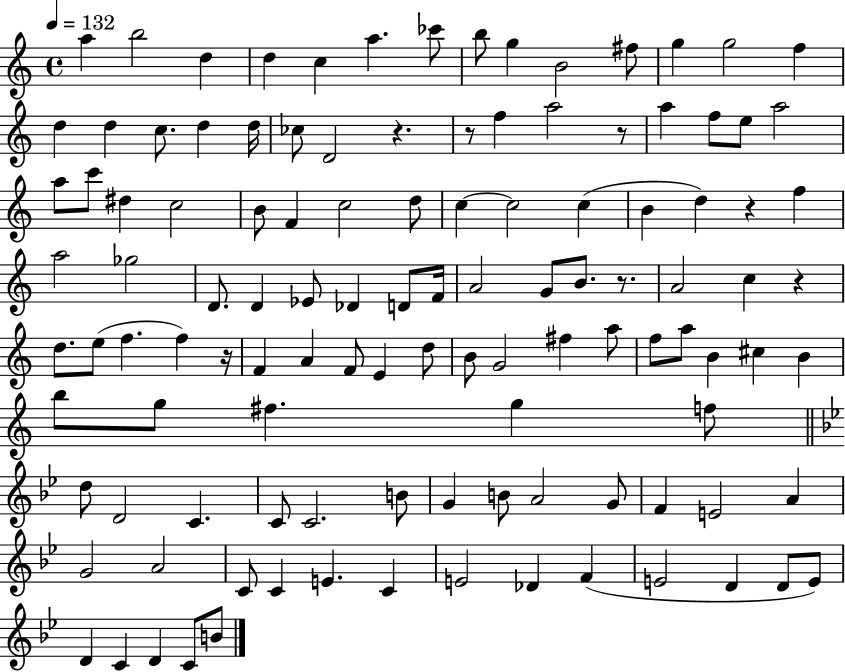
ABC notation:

X:1
T:
M:C
L:1/8
Q:1/4=132
K:C
a2 b4 d2 | d2 c2 a3 _c' | b g2 B4 ^f | g2 g4 f2 |
d2 d2 c3/2 d2 d/2 | _c D4 z3 | z f2 a4 z | a2 f e a4 |
a c' ^d2 c4 | B F2 c4 d | c2- c4 (c2 | B2 d2) z2 f2 |
a4 _g4 | D3/2 D2 _E _D2 =D F/2 | A4 G B3/2 z3/2 | A4 c2 z2 |
d3/2 (e f3 f2) z/2 | F2 A2 F E2 d | B G4 ^f2 a | f a B2 ^c2 B2 |
b g ^f3 g2 =f ||
K:Gm
d D4 C3 | C C6 =B | G2 =B A4 G | F2 =E4 A2 |
G4 A4 | C C2 =E3 C2 | =E4 _D2 (F2 | =E4 D2 D =E) |
D2 C2 D2 C =B |]